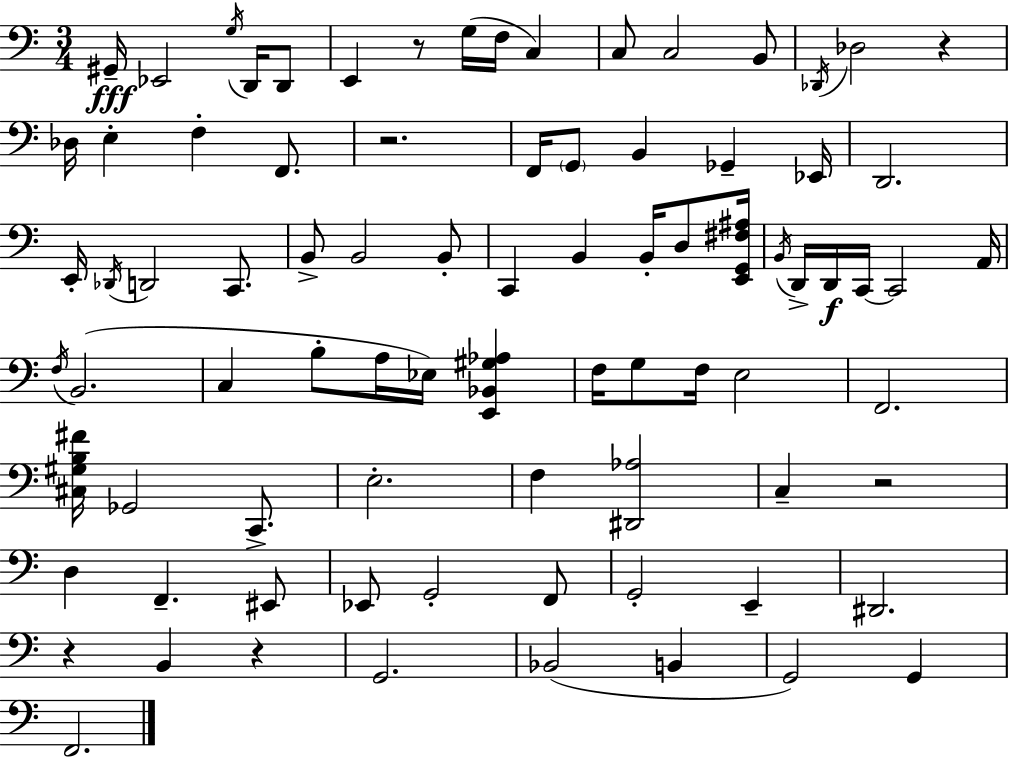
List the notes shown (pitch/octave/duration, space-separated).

G#2/s Eb2/h {G3/s} D2/s D2/e E2/q R/e G3/s F3/s C3/q C3/e C3/h B2/e {Db2/s} Db3/h R/q Db3/s E3/q F3/q F2/e. R/h. F2/s G2/e B2/q Gb2/q Eb2/s D2/h. E2/s {Db2/s} D2/h C2/e. B2/e B2/h B2/e C2/q B2/q B2/s D3/e [E2,G2,F#3,A#3]/s {B2/s} D2/s D2/s C2/s C2/h A2/s {F3/s} B2/h. C3/q B3/e A3/s Eb3/s [E2,Bb2,G#3,Ab3]/q F3/s G3/e F3/s E3/h F2/h. [C#3,G#3,B3,F#4]/s Gb2/h C2/e. E3/h. F3/q [D#2,Ab3]/h C3/q R/h D3/q F2/q. E#2/e Eb2/e G2/h F2/e G2/h E2/q D#2/h. R/q B2/q R/q G2/h. Bb2/h B2/q G2/h G2/q F2/h.